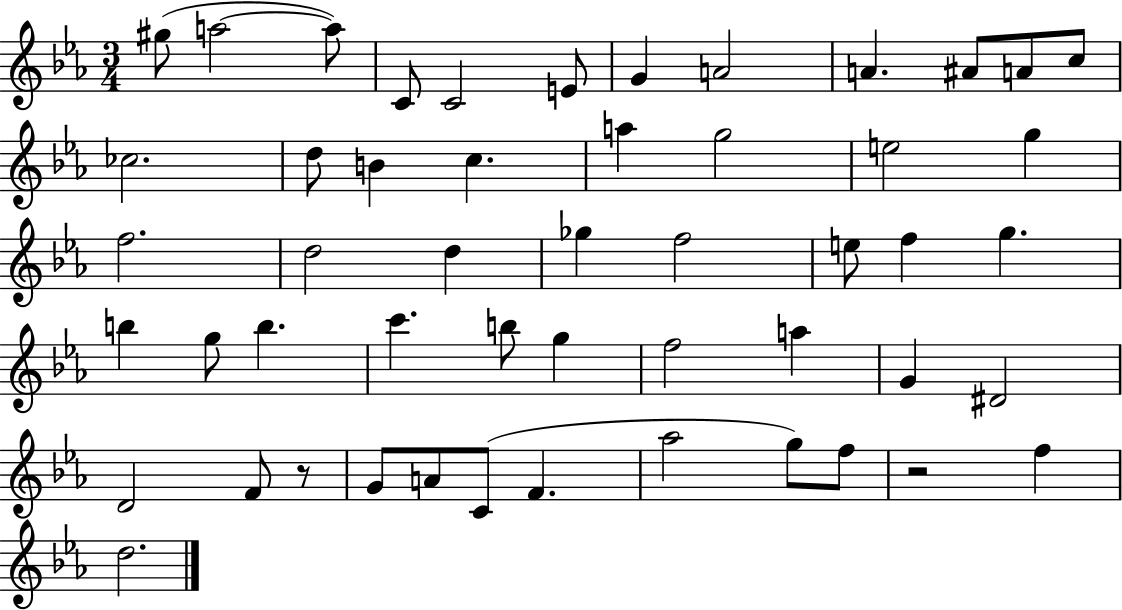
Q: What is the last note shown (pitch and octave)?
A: D5